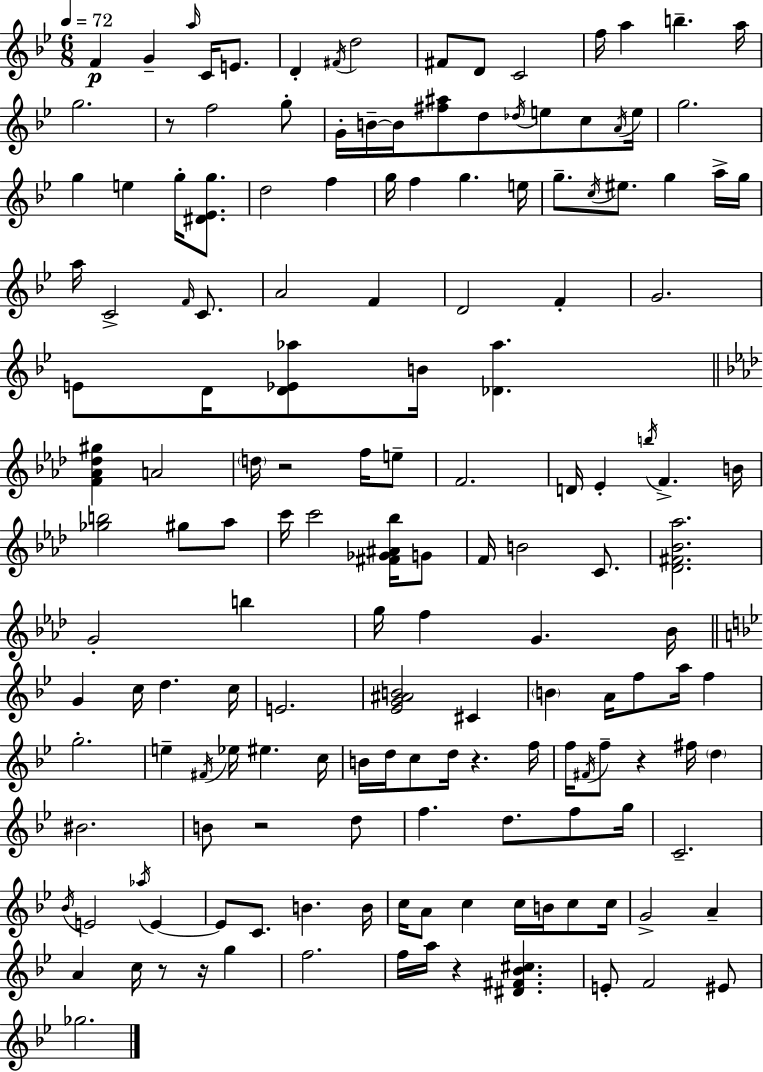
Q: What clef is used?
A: treble